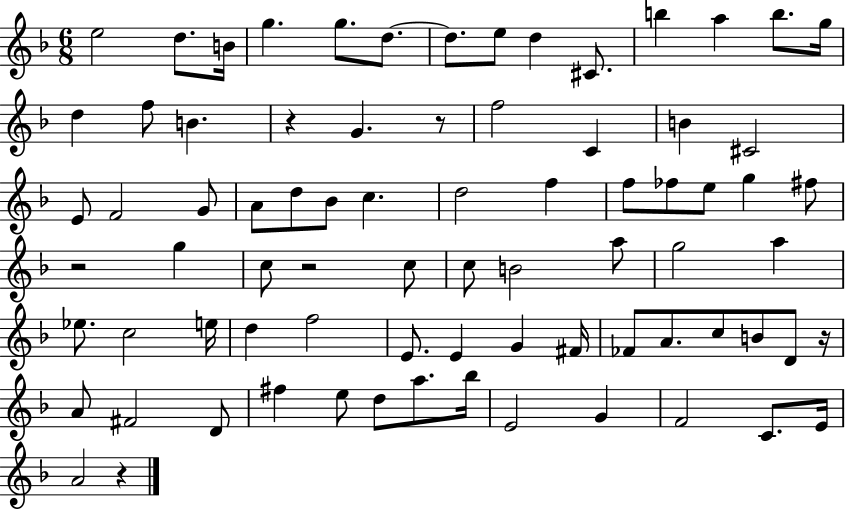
E5/h D5/e. B4/s G5/q. G5/e. D5/e. D5/e. E5/e D5/q C#4/e. B5/q A5/q B5/e. G5/s D5/q F5/e B4/q. R/q G4/q. R/e F5/h C4/q B4/q C#4/h E4/e F4/h G4/e A4/e D5/e Bb4/e C5/q. D5/h F5/q F5/e Fb5/e E5/e G5/q F#5/e R/h G5/q C5/e R/h C5/e C5/e B4/h A5/e G5/h A5/q Eb5/e. C5/h E5/s D5/q F5/h E4/e. E4/q G4/q F#4/s Fb4/e A4/e. C5/e B4/e D4/e R/s A4/e F#4/h D4/e F#5/q E5/e D5/e A5/e. Bb5/s E4/h G4/q F4/h C4/e. E4/s A4/h R/q